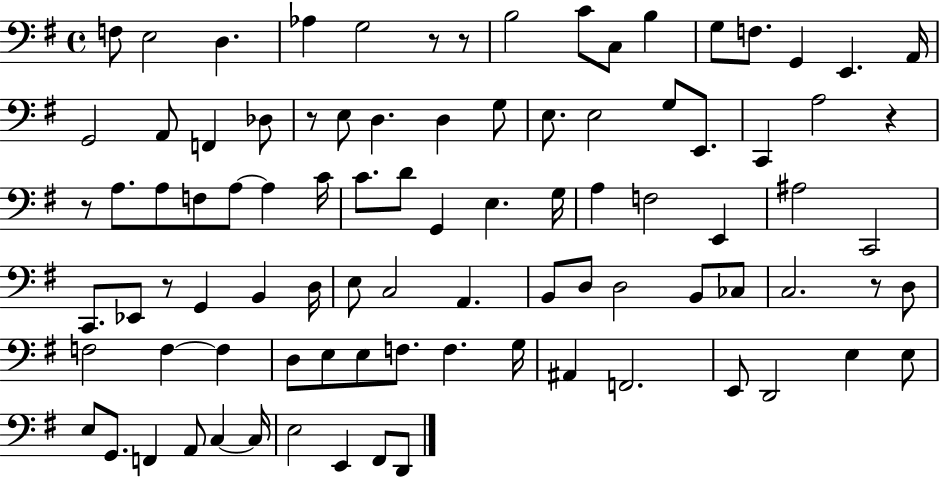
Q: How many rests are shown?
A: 7